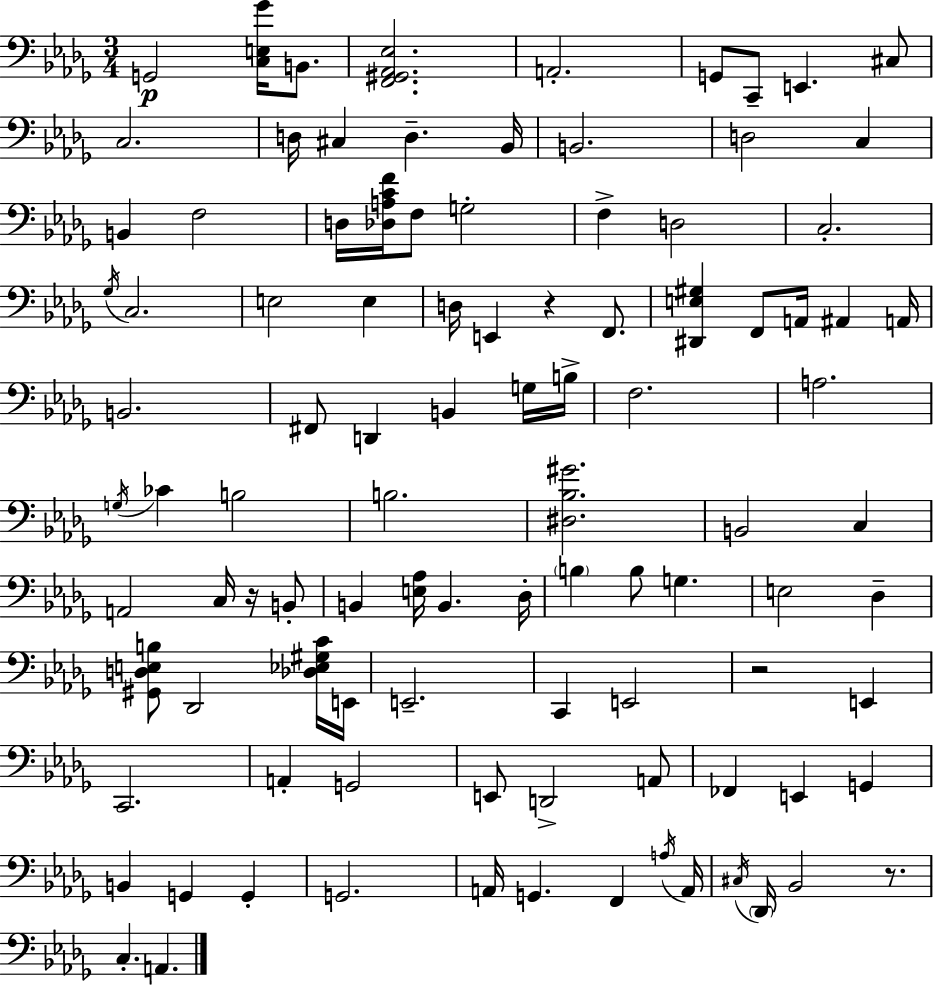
G2/h [C3,E3,Gb4]/s B2/e. [F2,G#2,Ab2,Eb3]/h. A2/h. G2/e C2/e E2/q. C#3/e C3/h. D3/s C#3/q D3/q. Bb2/s B2/h. D3/h C3/q B2/q F3/h D3/s [Db3,A3,C4,F4]/s F3/e G3/h F3/q D3/h C3/h. {Gb3/s} C3/h. E3/h E3/q D3/s E2/q R/q F2/e. [D#2,E3,G#3]/q F2/e A2/s A#2/q A2/s B2/h. F#2/e D2/q B2/q G3/s B3/s F3/h. A3/h. {G3/s} Cb4/q B3/h B3/h. [D#3,Bb3,G#4]/h. B2/h C3/q A2/h C3/s R/s B2/e B2/q [E3,Ab3]/s B2/q. Db3/s B3/q B3/e G3/q. E3/h Db3/q [G#2,D3,E3,B3]/e Db2/h [Db3,Eb3,G#3,C4]/s E2/s E2/h. C2/q E2/h R/h E2/q C2/h. A2/q G2/h E2/e D2/h A2/e Fb2/q E2/q G2/q B2/q G2/q G2/q G2/h. A2/s G2/q. F2/q {A3/s} A2/s {C#3/s} Db2/s Bb2/h R/e. C3/q. A2/q.